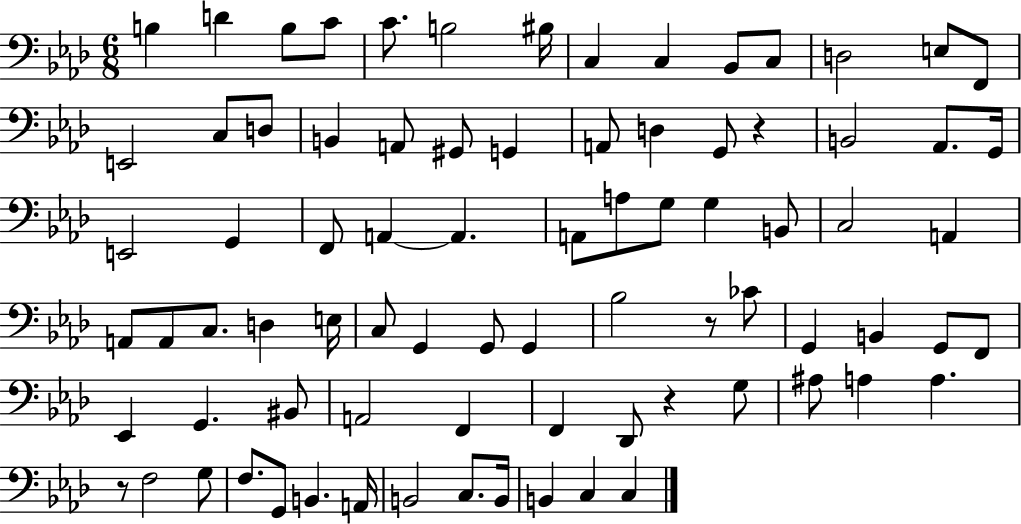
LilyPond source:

{
  \clef bass
  \numericTimeSignature
  \time 6/8
  \key aes \major
  b4 d'4 b8 c'8 | c'8. b2 bis16 | c4 c4 bes,8 c8 | d2 e8 f,8 | \break e,2 c8 d8 | b,4 a,8 gis,8 g,4 | a,8 d4 g,8 r4 | b,2 aes,8. g,16 | \break e,2 g,4 | f,8 a,4~ a,4. | a,8 a8 g8 g4 b,8 | c2 a,4 | \break a,8 a,8 c8. d4 e16 | c8 g,4 g,8 g,4 | bes2 r8 ces'8 | g,4 b,4 g,8 f,8 | \break ees,4 g,4. bis,8 | a,2 f,4 | f,4 des,8 r4 g8 | ais8 a4 a4. | \break r8 f2 g8 | f8. g,8 b,4. a,16 | b,2 c8. b,16 | b,4 c4 c4 | \break \bar "|."
}